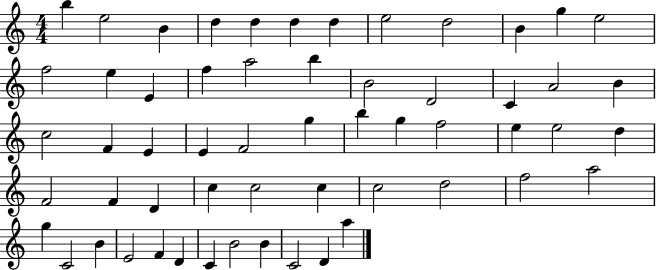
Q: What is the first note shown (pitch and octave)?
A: B5